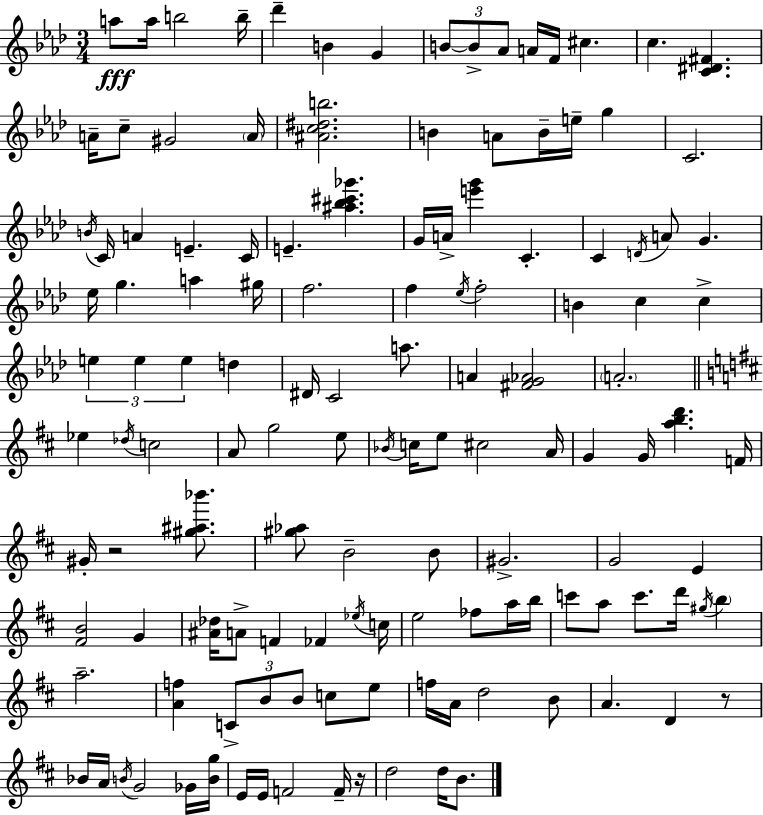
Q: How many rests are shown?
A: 3